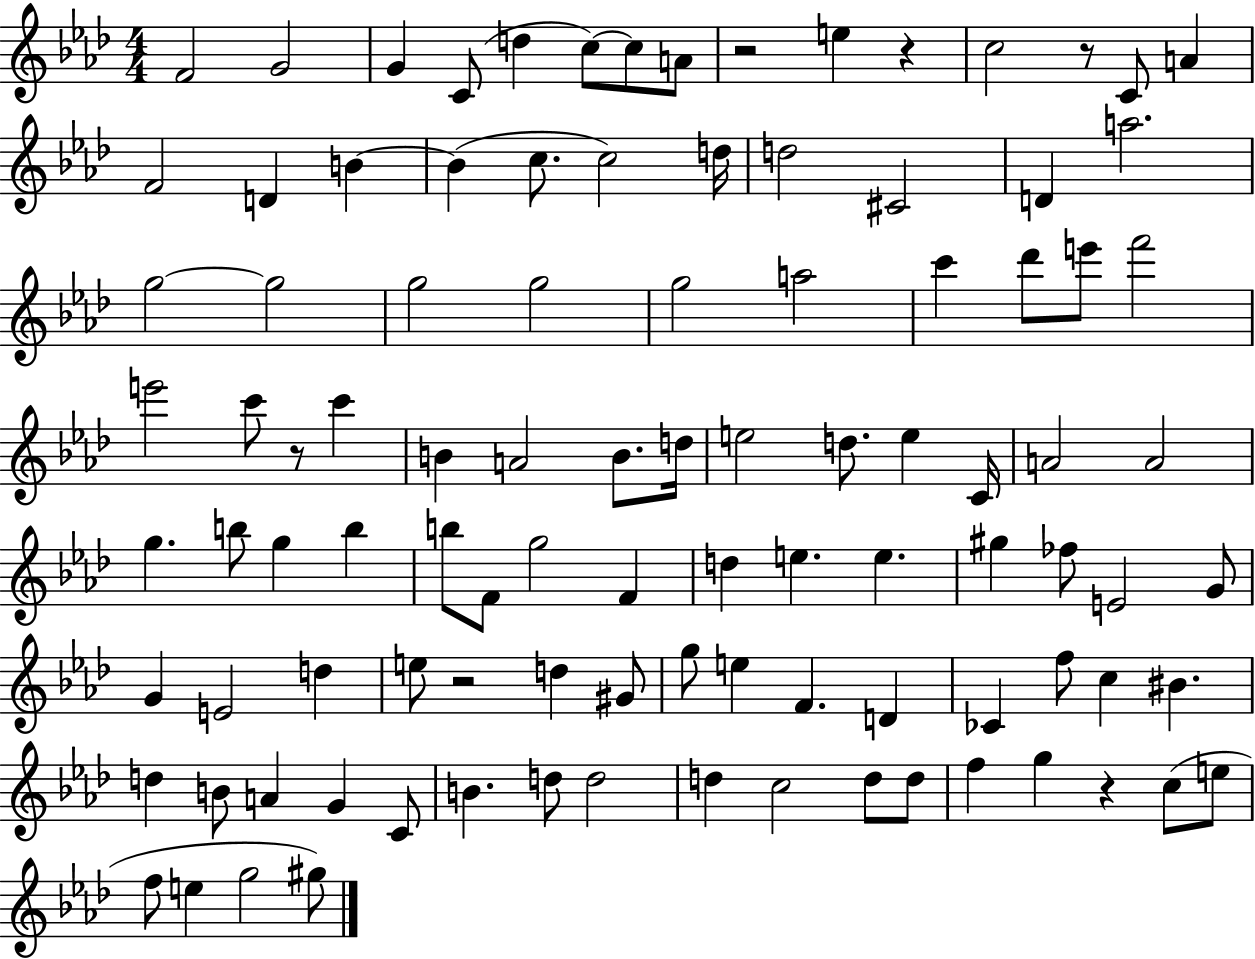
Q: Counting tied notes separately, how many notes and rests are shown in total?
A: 101